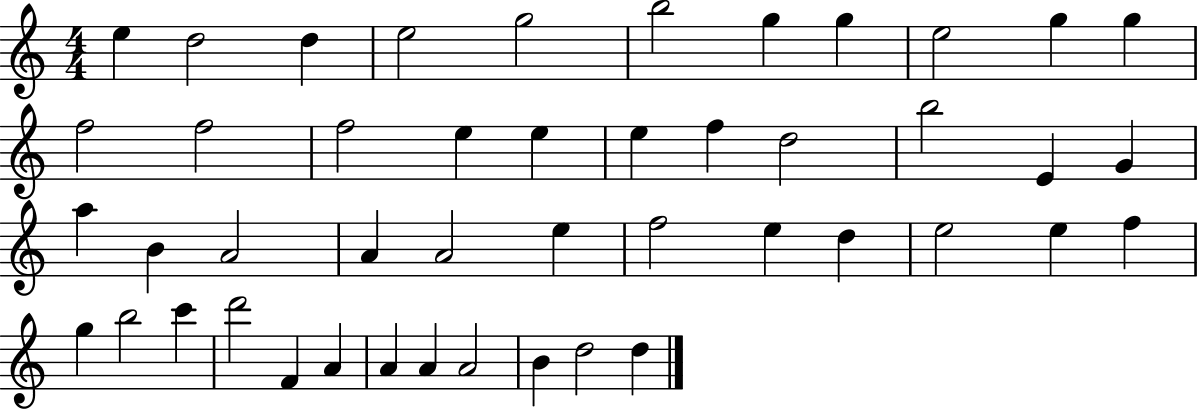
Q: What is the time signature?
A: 4/4